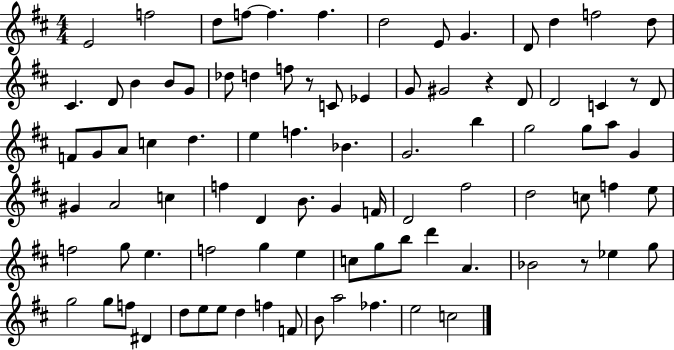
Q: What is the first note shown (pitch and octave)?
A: E4